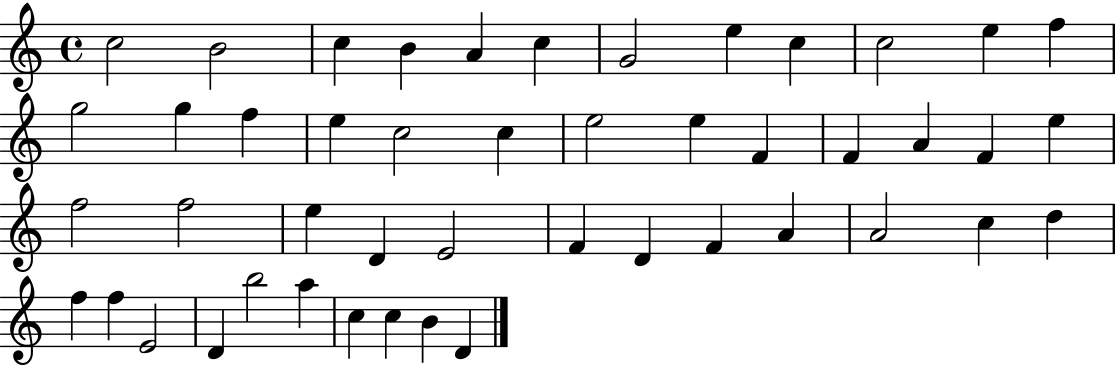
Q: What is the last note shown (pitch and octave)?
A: D4